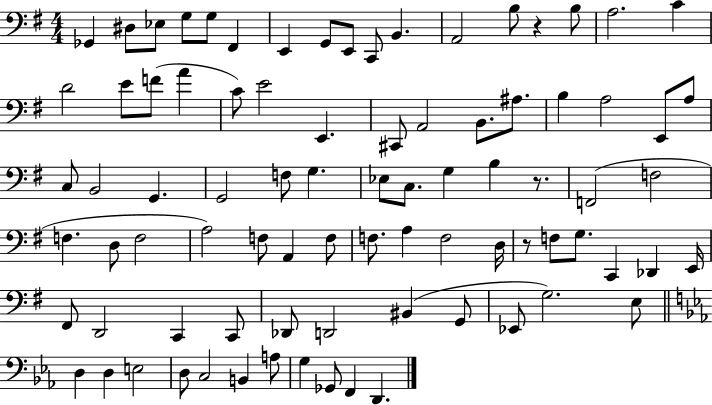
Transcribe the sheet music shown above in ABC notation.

X:1
T:
M:4/4
L:1/8
K:G clef=bass
_G,,2 ^D, _E, =G, =G, F,,2 | E,,2 G,, E,, C,, B,,3 | A,,4 B, z2 B, | A,6 C2 |
D4 E (=F A2 | C) E4 E,,3 | ^C,, A,,4 B,,3/2 ^A,3/2 | B,2 A,4 E,, A, |
C, B,,4 G,,3 | G,,4 =F, G,3 | _E, C,3/2 G,2 B,2 z3/2 | (=F,,4 =F,4 |
=F,3 D, =F,4 | A,4) =F, A,,2 =F, | =F,3/2 A,2 =F,4 D,/2 | z =F, G,3/2 C,,2 _D,,2 E,,/2 |
F,, D,,4 C,,2 C,, | _D,, =D,,4 (^B,,2 G,, | _E,, G,6) =E, ||
K:Eb clef=bass
D,2 D,2 =E,4 | D, C,4 =B,,2 =A, | G,2 _G,, F,,2 D,,3 |]